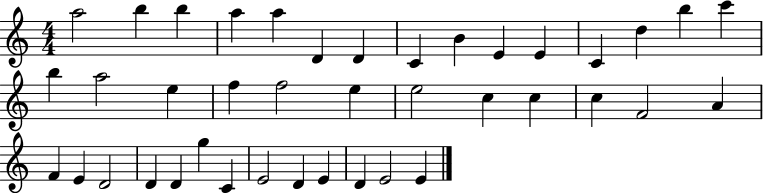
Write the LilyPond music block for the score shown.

{
  \clef treble
  \numericTimeSignature
  \time 4/4
  \key c \major
  a''2 b''4 b''4 | a''4 a''4 d'4 d'4 | c'4 b'4 e'4 e'4 | c'4 d''4 b''4 c'''4 | \break b''4 a''2 e''4 | f''4 f''2 e''4 | e''2 c''4 c''4 | c''4 f'2 a'4 | \break f'4 e'4 d'2 | d'4 d'4 g''4 c'4 | e'2 d'4 e'4 | d'4 e'2 e'4 | \break \bar "|."
}